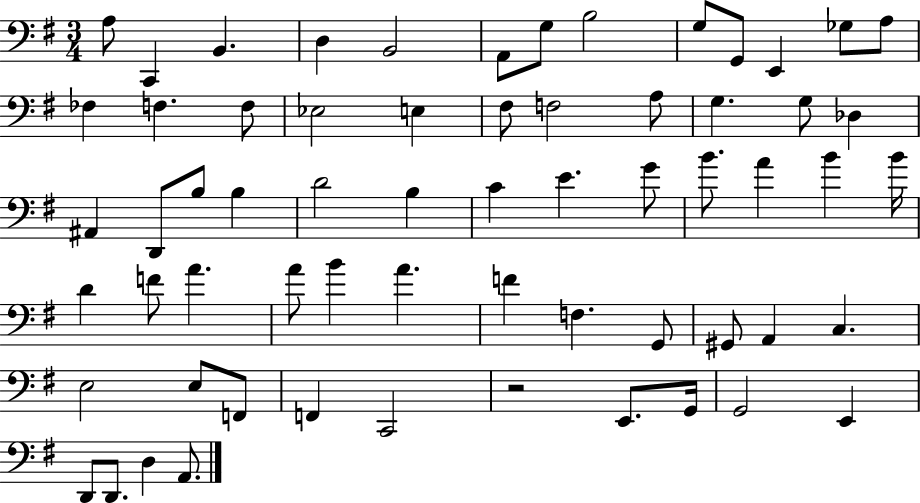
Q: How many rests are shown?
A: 1